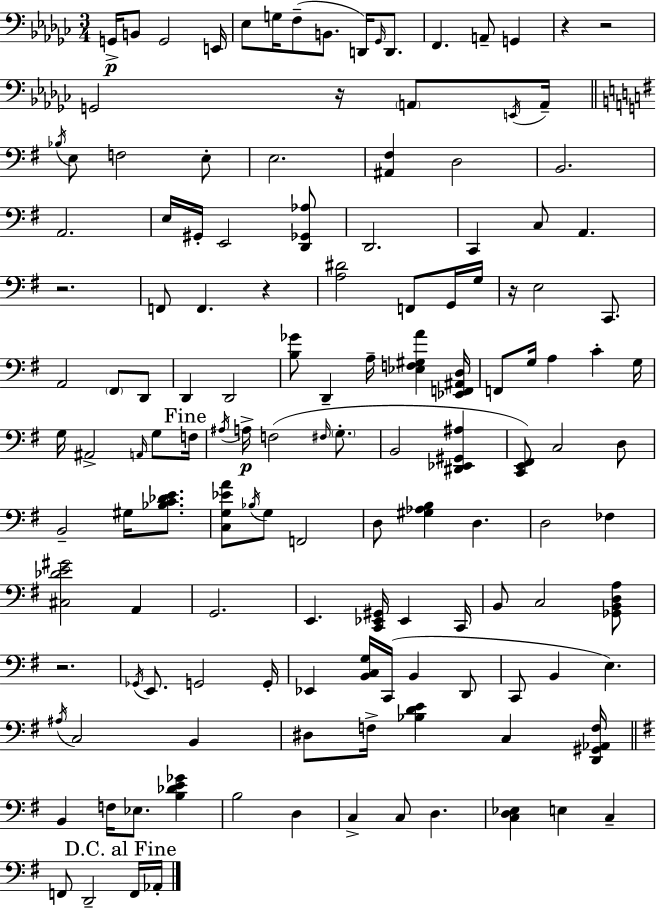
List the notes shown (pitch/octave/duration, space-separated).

G2/s B2/e G2/h E2/s Eb3/e G3/s F3/e B2/e. D2/s {Gb2/s} D2/e. F2/q. A2/e G2/q R/q R/h G2/h R/s A2/e {E2/s} A2/s {Bb3/s} E3/e F3/h E3/e E3/h. [A#2,F#3]/q D3/h B2/h. A2/h. E3/s G#2/s E2/h [D2,Gb2,Ab3]/e D2/h. C2/q C3/e A2/q. R/h. F2/e F2/q. R/q [A3,D#4]/h F2/e G2/s G3/s R/s E3/h C2/e. A2/h F#2/e D2/e D2/q D2/h [B3,Gb4]/e D2/q A3/s [Eb3,F3,G#3,A4]/q [Eb2,F2,A#2,D3]/s F2/e G3/s A3/q C4/q G3/s G3/s A#2/h {A2/s} G3/e F3/s {A#3/s} A3/s F3/h {F#3/s} G3/e. B2/h [D#2,Eb2,G#2,A#3]/q [C2,E2,F#2]/e C3/h D3/e B2/h G#3/s [Bb3,C4,Db4,E4]/e. [C3,G3,Eb4,A4]/e {Bb3/s} G3/e F2/h D3/e [G#3,Ab3,B3]/q D3/q. D3/h Fb3/q [C#3,Db4,E4,G#4]/h A2/q G2/h. E2/q. [C2,Eb2,G#2]/s Eb2/q C2/s B2/e C3/h [Gb2,B2,D3,A3]/e R/h. {Gb2/s} E2/e. G2/h G2/s Eb2/q [B2,C3,G3]/s C2/s B2/q D2/e C2/e B2/q E3/q. {A#3/s} C3/h B2/q D#3/e F3/s [Bb3,D4,E4]/q C3/q [D2,G#2,Ab2,F3]/s B2/q F3/s Eb3/e. [B3,Db4,E4,Gb4]/q B3/h D3/q C3/q C3/e D3/q. [C3,D3,Eb3]/q E3/q C3/q F2/e D2/h F2/s Ab2/s